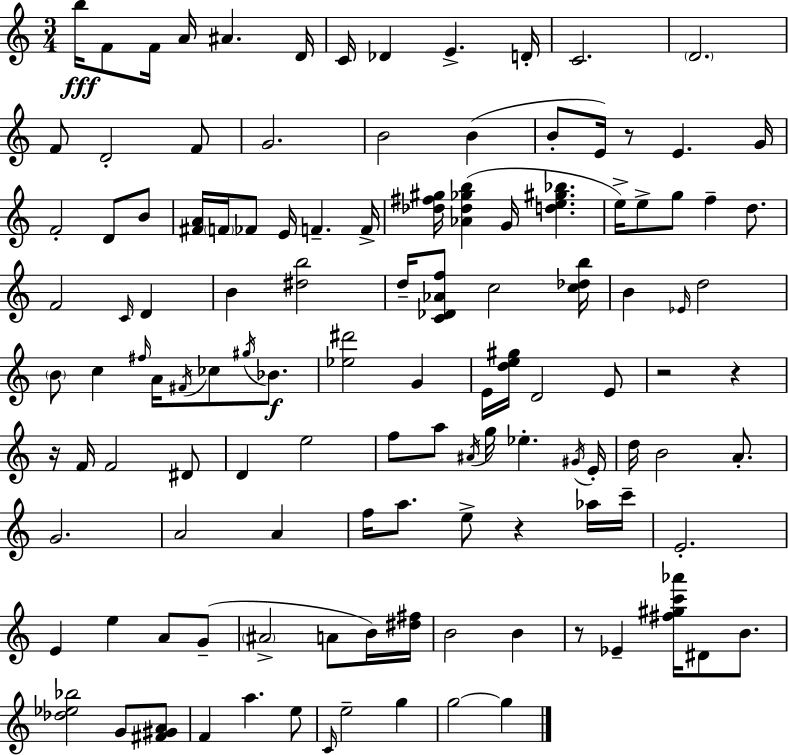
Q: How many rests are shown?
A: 6